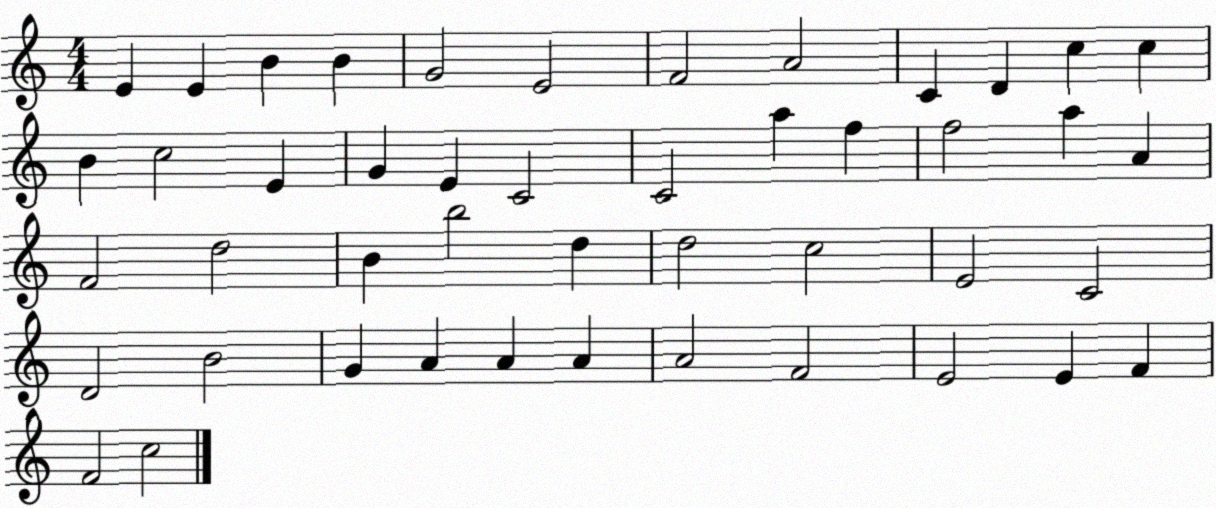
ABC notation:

X:1
T:
M:4/4
L:1/8
K:C
E2 E2 B2 B2 | G4 E4 | F4 A4 | C2 D2 c2 c2 |
B2 c4 E2 | G2 E2 C4 | C4 a2 f2 | f4 a2 A2 |
F4 d4 | B2 b4 d2 | d4 c4 | E4 C4 |
D4 B4 | G2 A2 A2 A2 | A4 F4 | E4 E2 F2 |
F4 c4 |]